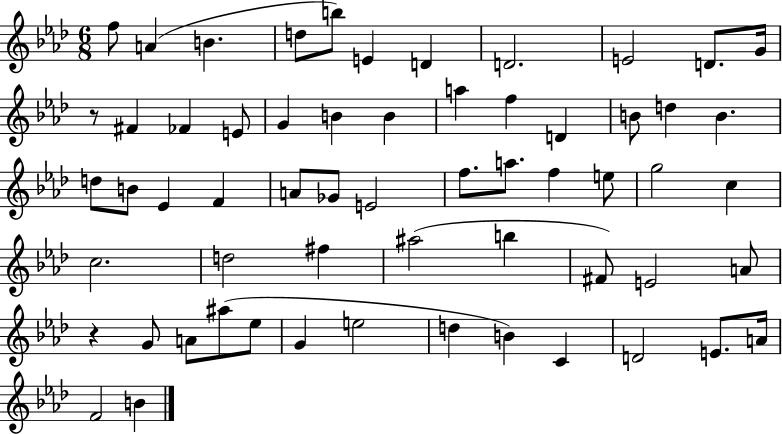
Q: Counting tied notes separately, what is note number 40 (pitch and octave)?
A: A#5